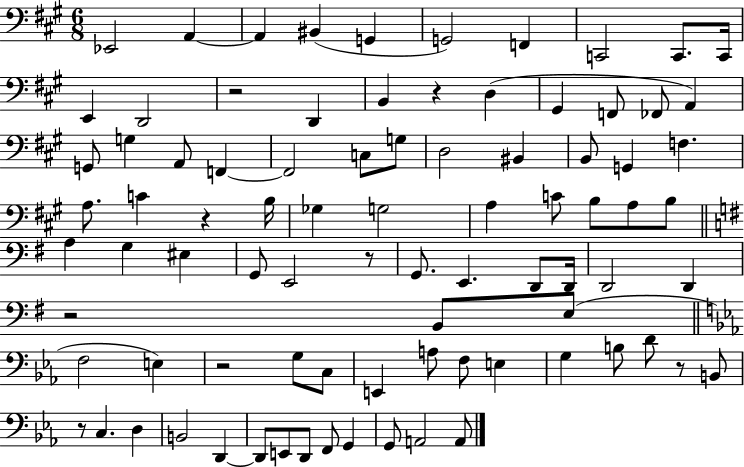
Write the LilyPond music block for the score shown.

{
  \clef bass
  \numericTimeSignature
  \time 6/8
  \key a \major
  ees,2 a,4~ | a,4 bis,4( g,4 | g,2) f,4 | c,2 c,8. c,16 | \break e,4 d,2 | r2 d,4 | b,4 r4 d4( | gis,4 f,8 fes,8 a,4) | \break g,8 g4 a,8 f,4~ | f,2 c8 g8 | d2 bis,4 | b,8 g,4 f4. | \break a8. c'4 r4 b16 | ges4 g2 | a4 c'8 b8 a8 b8 | \bar "||" \break \key e \minor a4 g4 eis4 | g,8 e,2 r8 | g,8. e,4. d,8 d,16 | d,2 d,4 | \break r2 b,8 e8( | \bar "||" \break \key c \minor f2 e4) | r2 g8 c8 | e,4 a8 f8 e4 | g4 b8 d'8 r8 b,8 | \break r8 c4. d4 | b,2 d,4~ | d,8 e,8 d,8 f,8 g,4 | g,8 a,2 a,8 | \break \bar "|."
}